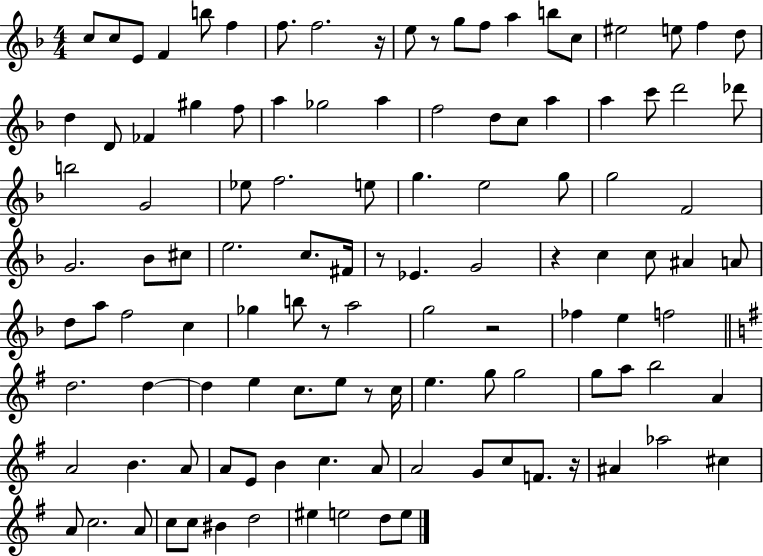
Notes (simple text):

C5/e C5/e E4/e F4/q B5/e F5/q F5/e. F5/h. R/s E5/e R/e G5/e F5/e A5/q B5/e C5/e E#5/h E5/e F5/q D5/e D5/q D4/e Fb4/q G#5/q F5/e A5/q Gb5/h A5/q F5/h D5/e C5/e A5/q A5/q C6/e D6/h Db6/e B5/h G4/h Eb5/e F5/h. E5/e G5/q. E5/h G5/e G5/h F4/h G4/h. Bb4/e C#5/e E5/h. C5/e. F#4/s R/e Eb4/q. G4/h R/q C5/q C5/e A#4/q A4/e D5/e A5/e F5/h C5/q Gb5/q B5/e R/e A5/h G5/h R/h Fb5/q E5/q F5/h D5/h. D5/q D5/q E5/q C5/e. E5/e R/e C5/s E5/q. G5/e G5/h G5/e A5/e B5/h A4/q A4/h B4/q. A4/e A4/e E4/e B4/q C5/q. A4/e A4/h G4/e C5/e F4/e. R/s A#4/q Ab5/h C#5/q A4/e C5/h. A4/e C5/e C5/e B#4/q D5/h E#5/q E5/h D5/e E5/e